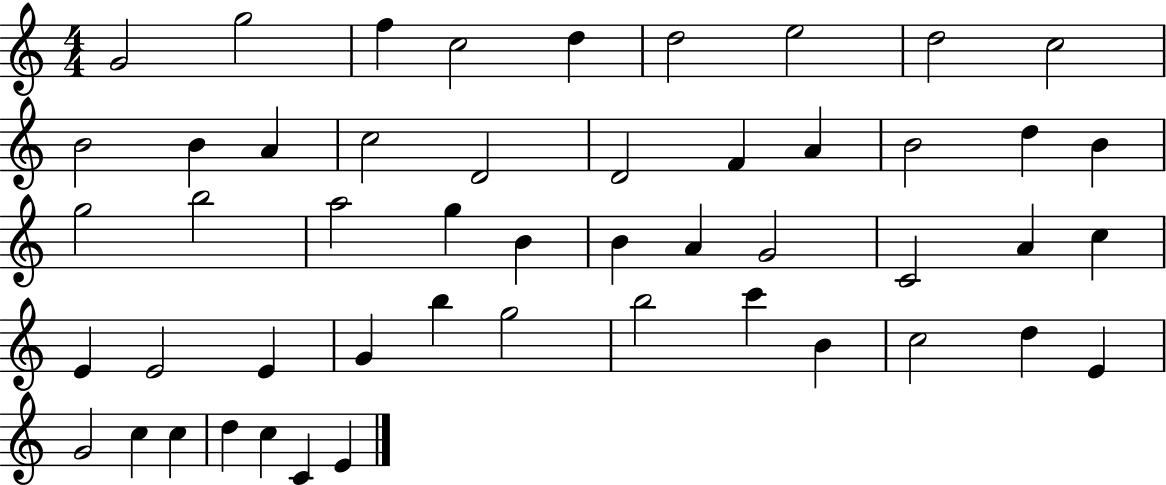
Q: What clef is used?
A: treble